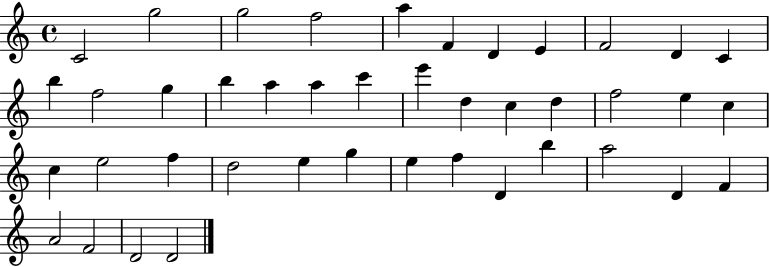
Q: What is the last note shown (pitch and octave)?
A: D4